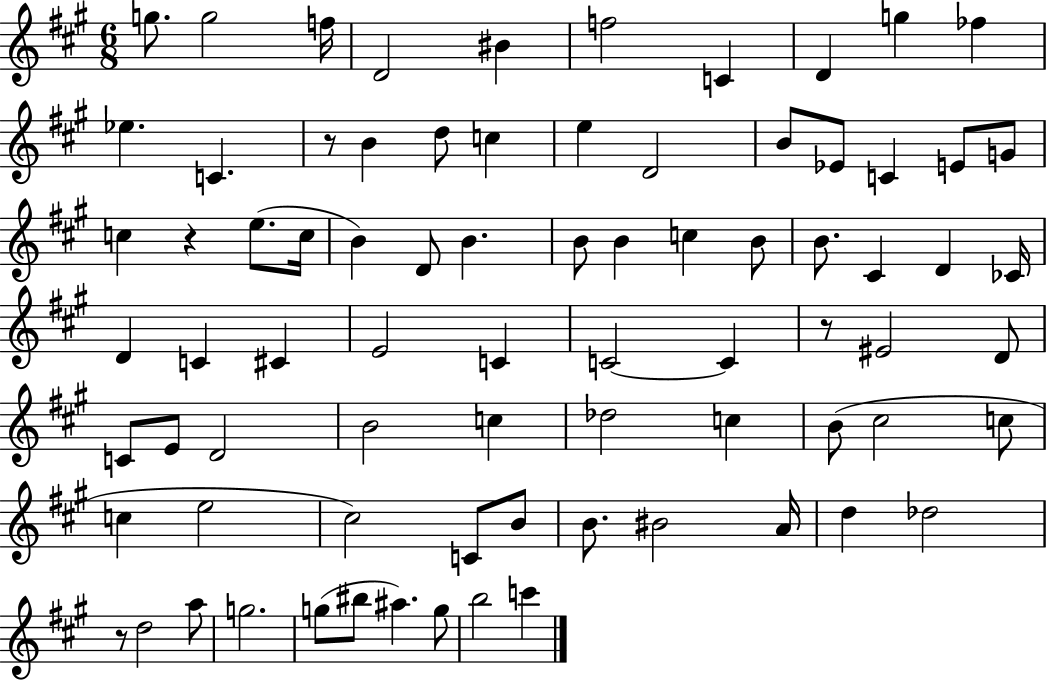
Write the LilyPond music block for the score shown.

{
  \clef treble
  \numericTimeSignature
  \time 6/8
  \key a \major
  g''8. g''2 f''16 | d'2 bis'4 | f''2 c'4 | d'4 g''4 fes''4 | \break ees''4. c'4. | r8 b'4 d''8 c''4 | e''4 d'2 | b'8 ees'8 c'4 e'8 g'8 | \break c''4 r4 e''8.( c''16 | b'4) d'8 b'4. | b'8 b'4 c''4 b'8 | b'8. cis'4 d'4 ces'16 | \break d'4 c'4 cis'4 | e'2 c'4 | c'2~ c'4 | r8 eis'2 d'8 | \break c'8 e'8 d'2 | b'2 c''4 | des''2 c''4 | b'8( cis''2 c''8 | \break c''4 e''2 | cis''2) c'8 b'8 | b'8. bis'2 a'16 | d''4 des''2 | \break r8 d''2 a''8 | g''2. | g''8( bis''8 ais''4.) g''8 | b''2 c'''4 | \break \bar "|."
}